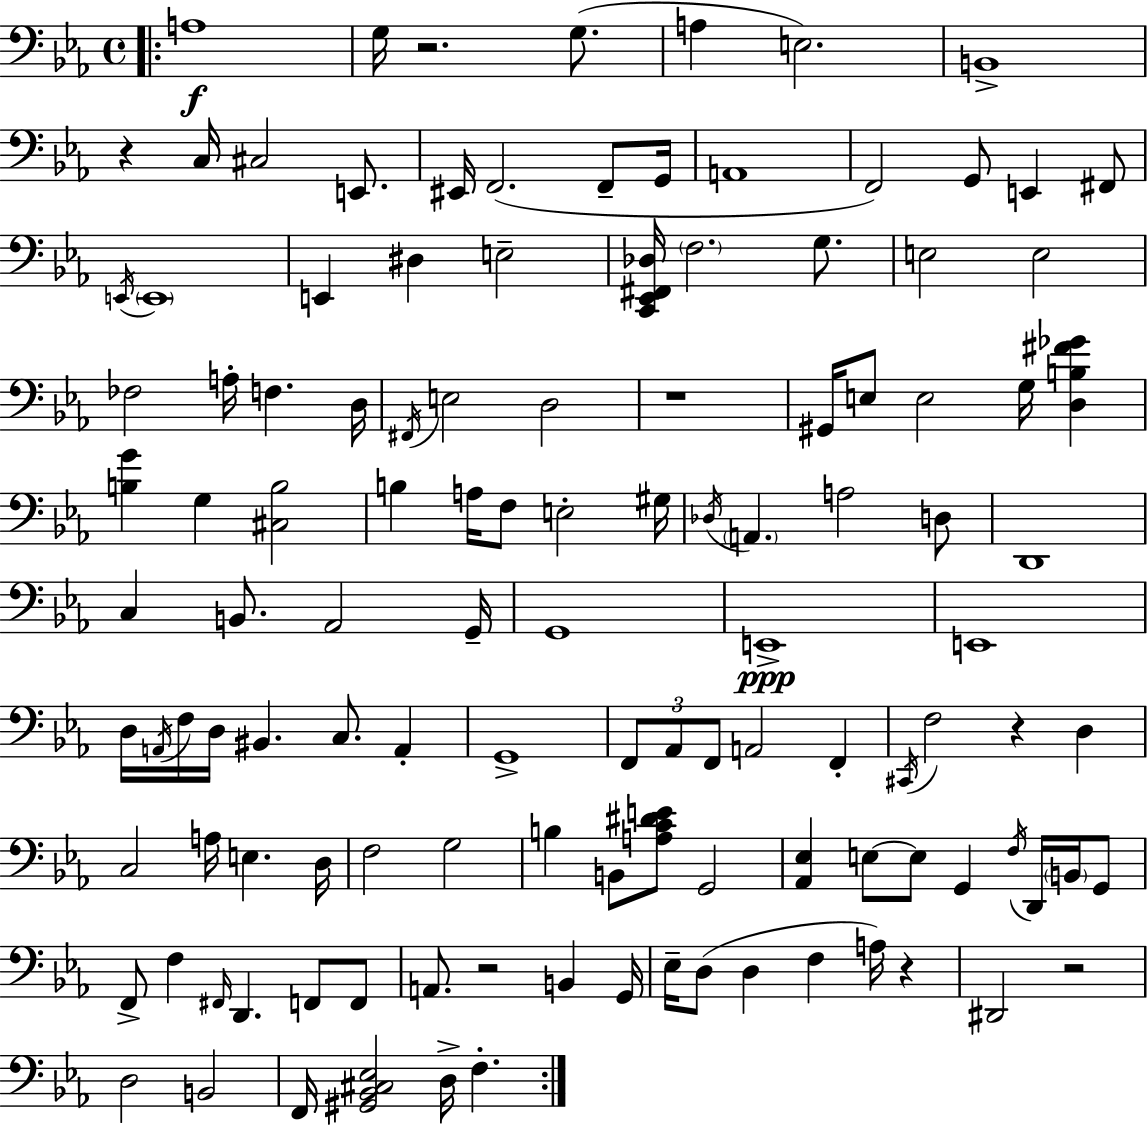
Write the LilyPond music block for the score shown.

{
  \clef bass
  \time 4/4
  \defaultTimeSignature
  \key c \minor
  \repeat volta 2 { \bar ".|:" a1\f | g16 r2. g8.( | a4 e2.) | b,1-> | \break r4 c16 cis2 e,8. | eis,16 f,2.( f,8-- g,16 | a,1 | f,2) g,8 e,4 fis,8 | \break \acciaccatura { e,16 } \parenthesize e,1 | e,4 dis4 e2-- | <c, ees, fis, des>16 \parenthesize f2. g8. | e2 e2 | \break fes2 a16-. f4. d16 | \acciaccatura { fis,16 } e2 d2 | r1 | gis,16 e8 e2 g16 <d b fis' ges'>4 | \break <b g'>4 g4 <cis b>2 | b4 a16 f8 e2-. gis16 | \acciaccatura { des16 } \parenthesize a,4. a2 d8 | d,1 | \break c4 b,8. aes,2 g,16-- | g,1 | e,1->\ppp | e,1 | \break d16 \acciaccatura { a,16 } f16 d16 bis,4. c8. a,4-. | g,1-> | \tuplet 3/2 { f,8 aes,8 f,8 } a,2 f,4-. | \acciaccatura { cis,16 } f2 r4 d4 | \break c2 a16 e4. d16 | f2 g2 | b4 b,8 <a c' dis' e'>8 g,2 | <aes, ees>4 e8~ e8 g,4 \acciaccatura { f16 } d,16 \parenthesize b,16 g,8 | \break f,8-> f4 \grace { fis,16 } d,4. f,8 f,8 | a,8. r2 b,4 g,16 | ees16-- d8( d4 f4 a16) r4 | dis,2 r2 | \break d2 b,2 | f,16 <gis, bes, cis ees>2 d16-> f4.-. | }
}